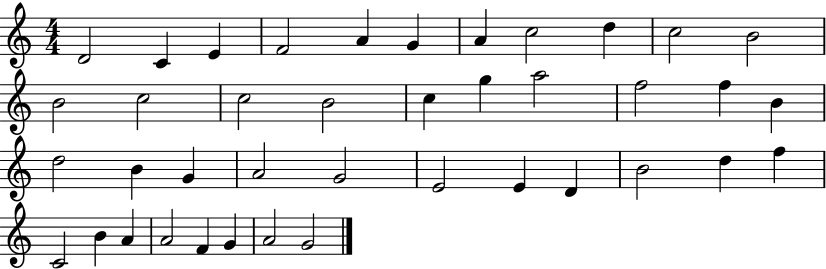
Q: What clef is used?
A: treble